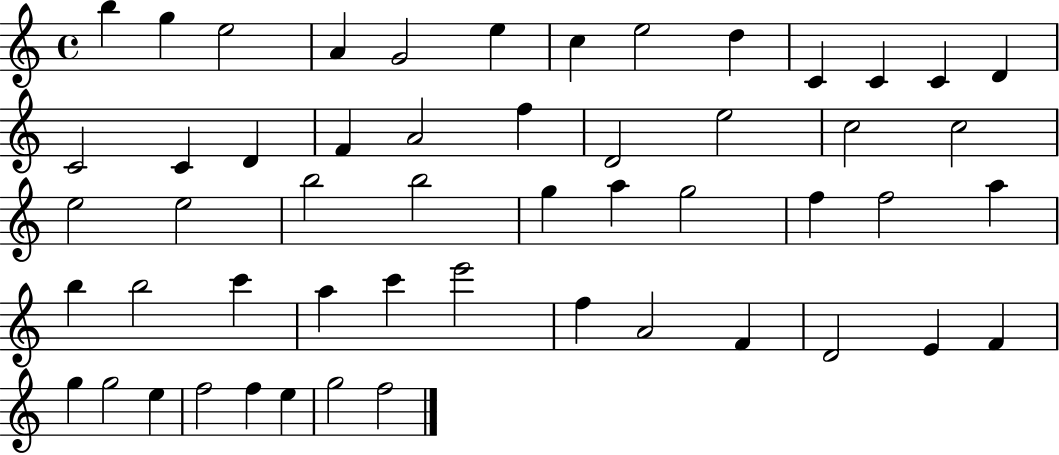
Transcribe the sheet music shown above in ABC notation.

X:1
T:
M:C
L:1/8
K:C
b2 g2 e4 | A2 G4 e2 | c2 e4 d2 | C2 C2 C2 D2 |
C4 C2 D2 | F2 A4 f2 | D4 e4 | c4 c4 |
e4 e4 | b4 b4 | g2 a2 g4 | f2 f4 a2 |
b2 b4 c'2 | a2 c'2 e'4 | f2 A4 F2 | D4 E2 F2 |
g2 g4 e2 | f4 f2 e2 | g4 f4 |]